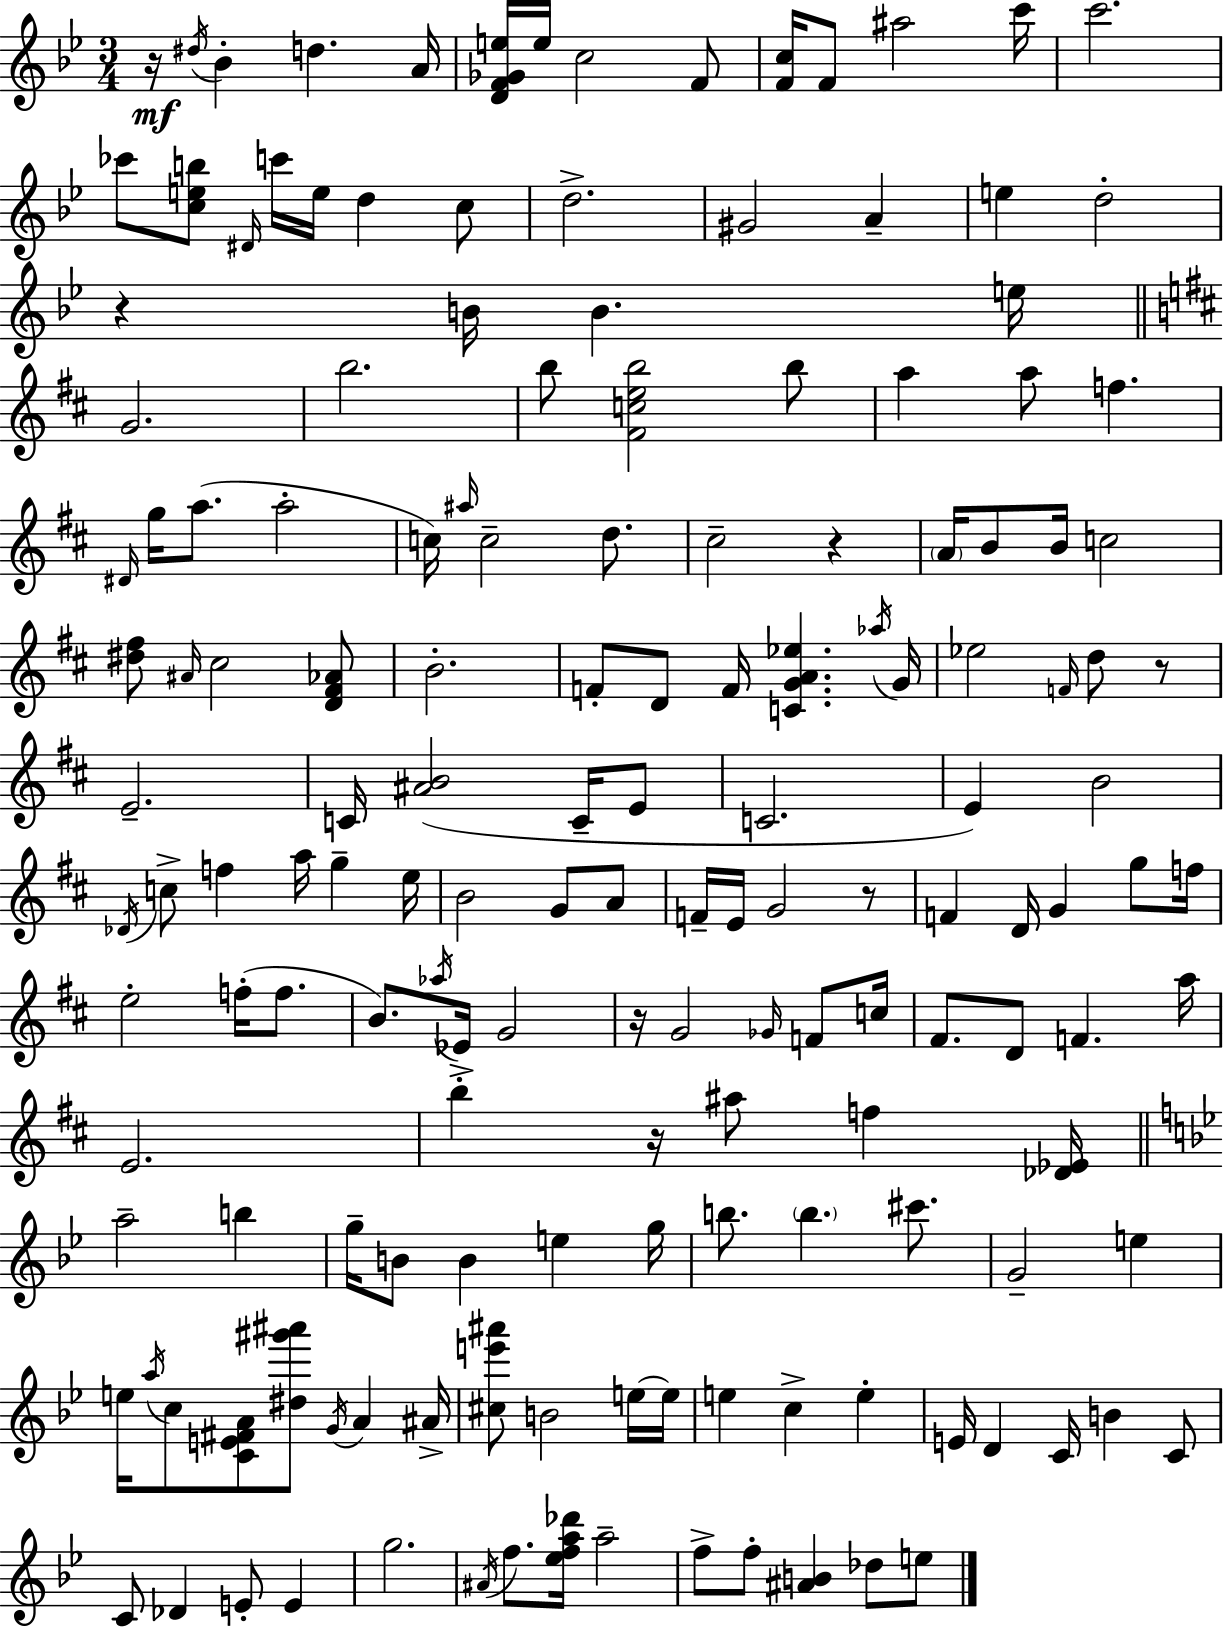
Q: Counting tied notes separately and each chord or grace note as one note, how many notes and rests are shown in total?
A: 161